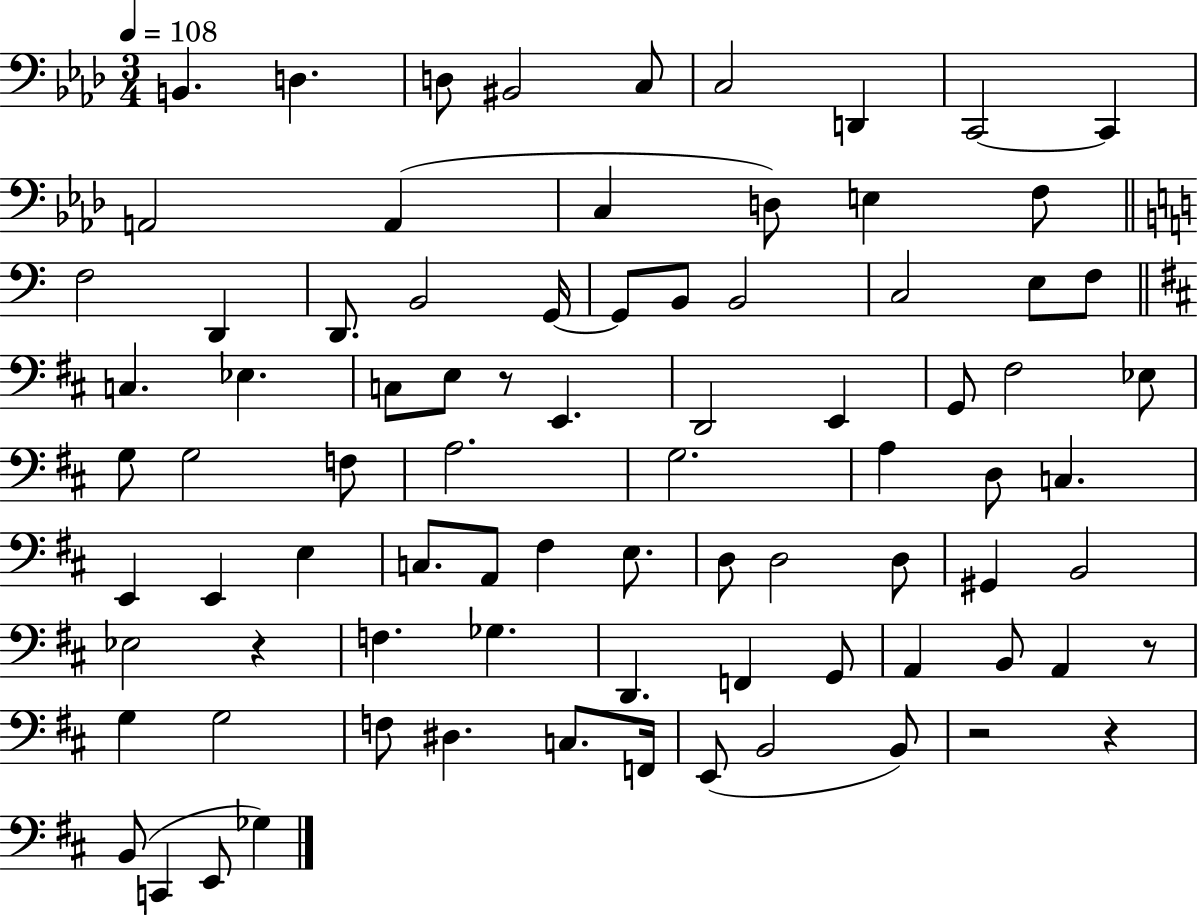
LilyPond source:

{
  \clef bass
  \numericTimeSignature
  \time 3/4
  \key aes \major
  \tempo 4 = 108
  b,4. d4. | d8 bis,2 c8 | c2 d,4 | c,2~ c,4 | \break a,2 a,4( | c4 d8) e4 f8 | \bar "||" \break \key a \minor f2 d,4 | d,8. b,2 g,16~ | g,8 b,8 b,2 | c2 e8 f8 | \break \bar "||" \break \key d \major c4. ees4. | c8 e8 r8 e,4. | d,2 e,4 | g,8 fis2 ees8 | \break g8 g2 f8 | a2. | g2. | a4 d8 c4. | \break e,4 e,4 e4 | c8. a,8 fis4 e8. | d8 d2 d8 | gis,4 b,2 | \break ees2 r4 | f4. ges4. | d,4. f,4 g,8 | a,4 b,8 a,4 r8 | \break g4 g2 | f8 dis4. c8. f,16 | e,8( b,2 b,8) | r2 r4 | \break b,8( c,4 e,8 ges4) | \bar "|."
}